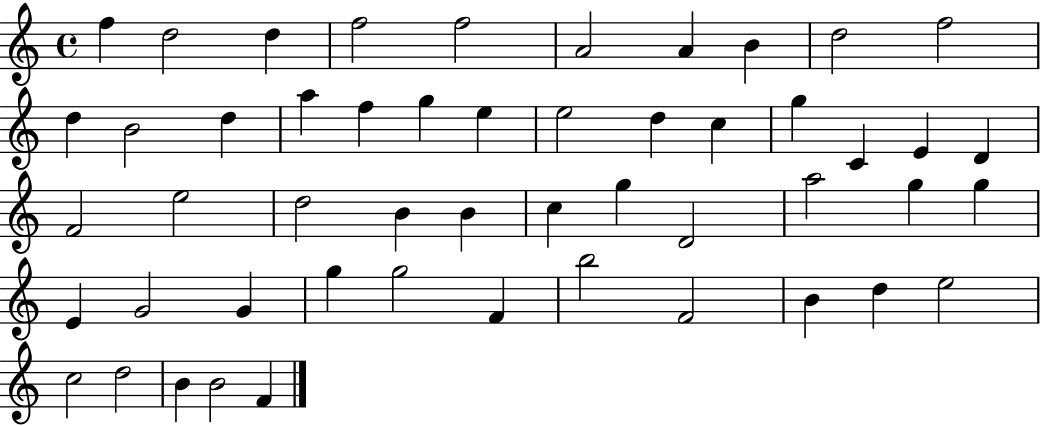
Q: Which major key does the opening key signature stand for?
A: C major